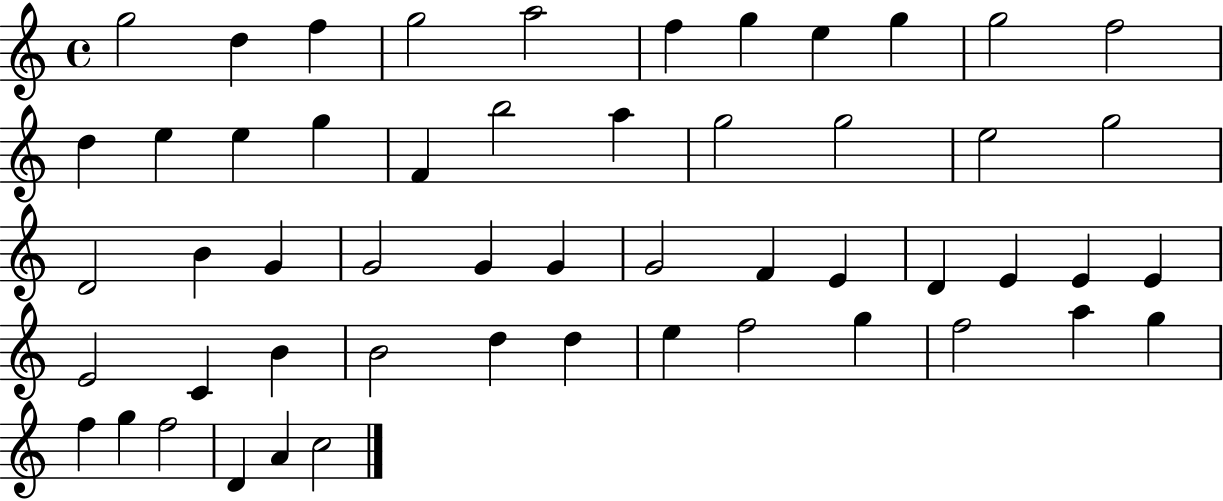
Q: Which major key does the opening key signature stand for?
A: C major